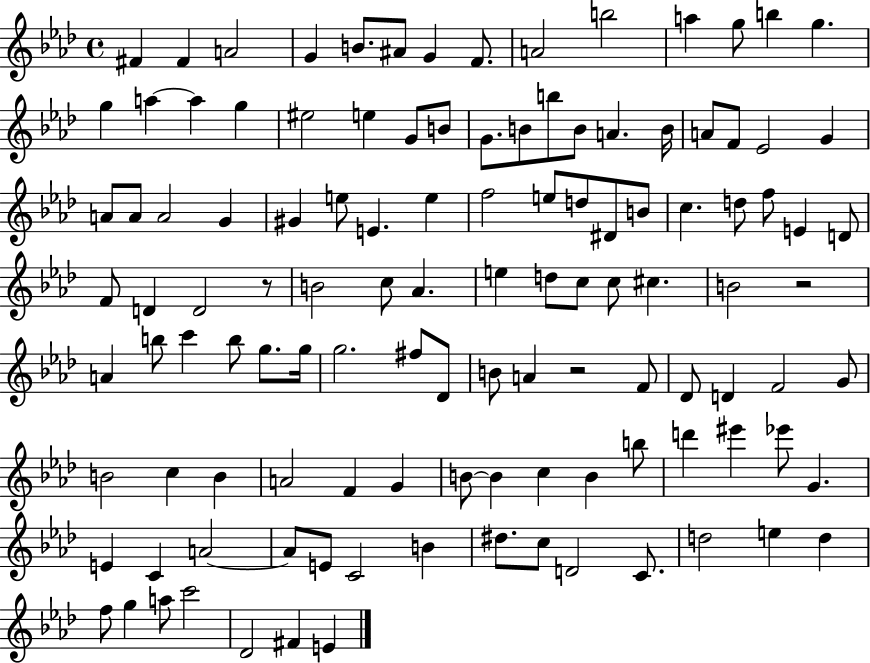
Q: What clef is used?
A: treble